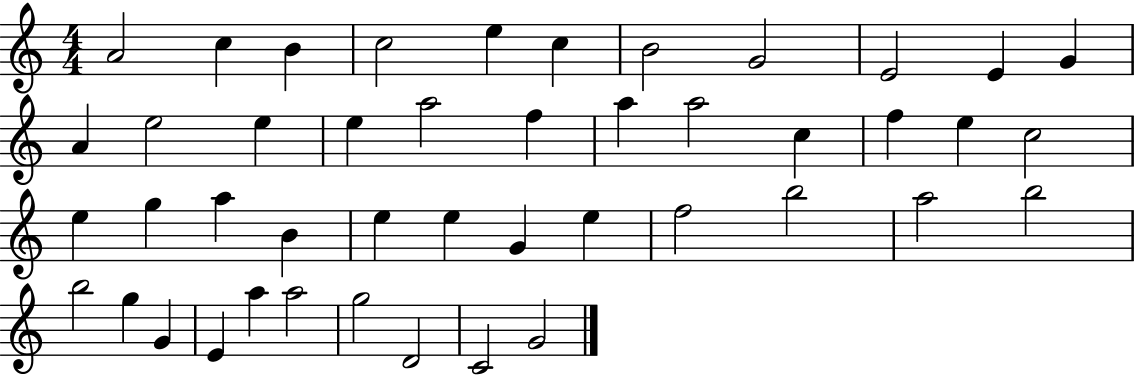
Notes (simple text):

A4/h C5/q B4/q C5/h E5/q C5/q B4/h G4/h E4/h E4/q G4/q A4/q E5/h E5/q E5/q A5/h F5/q A5/q A5/h C5/q F5/q E5/q C5/h E5/q G5/q A5/q B4/q E5/q E5/q G4/q E5/q F5/h B5/h A5/h B5/h B5/h G5/q G4/q E4/q A5/q A5/h G5/h D4/h C4/h G4/h